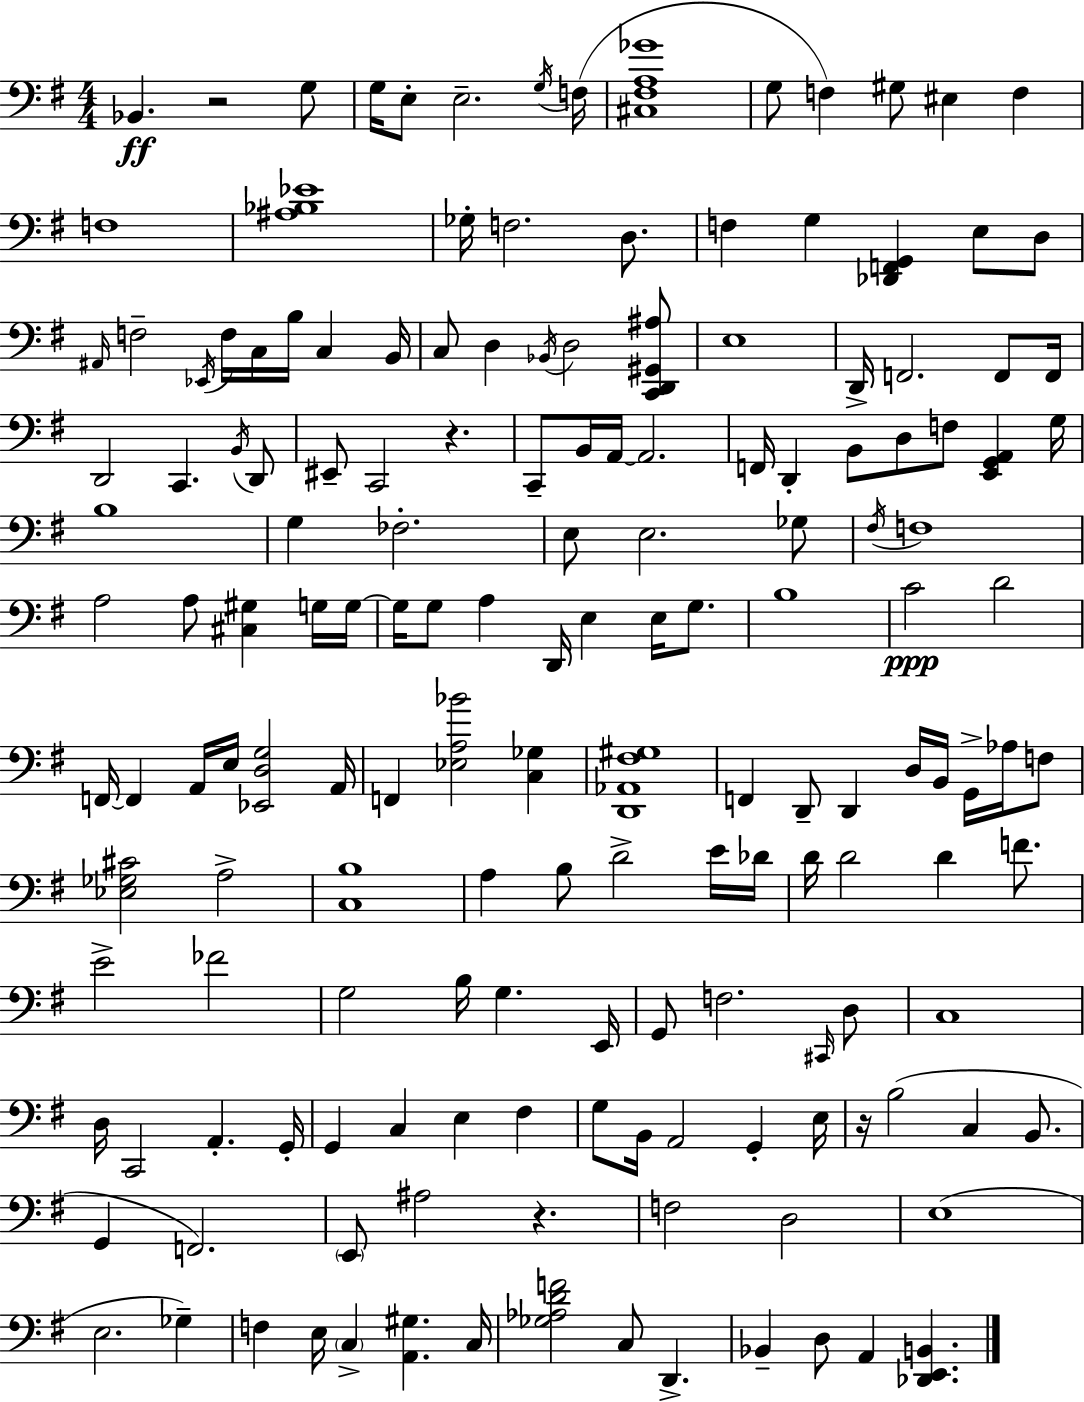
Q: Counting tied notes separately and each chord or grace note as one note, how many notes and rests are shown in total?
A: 163